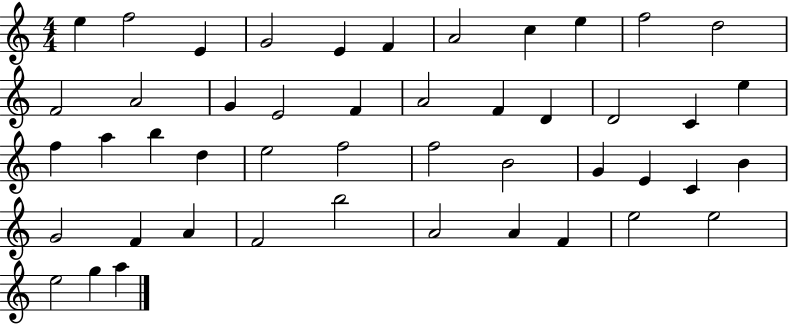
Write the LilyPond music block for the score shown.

{
  \clef treble
  \numericTimeSignature
  \time 4/4
  \key c \major
  e''4 f''2 e'4 | g'2 e'4 f'4 | a'2 c''4 e''4 | f''2 d''2 | \break f'2 a'2 | g'4 e'2 f'4 | a'2 f'4 d'4 | d'2 c'4 e''4 | \break f''4 a''4 b''4 d''4 | e''2 f''2 | f''2 b'2 | g'4 e'4 c'4 b'4 | \break g'2 f'4 a'4 | f'2 b''2 | a'2 a'4 f'4 | e''2 e''2 | \break e''2 g''4 a''4 | \bar "|."
}